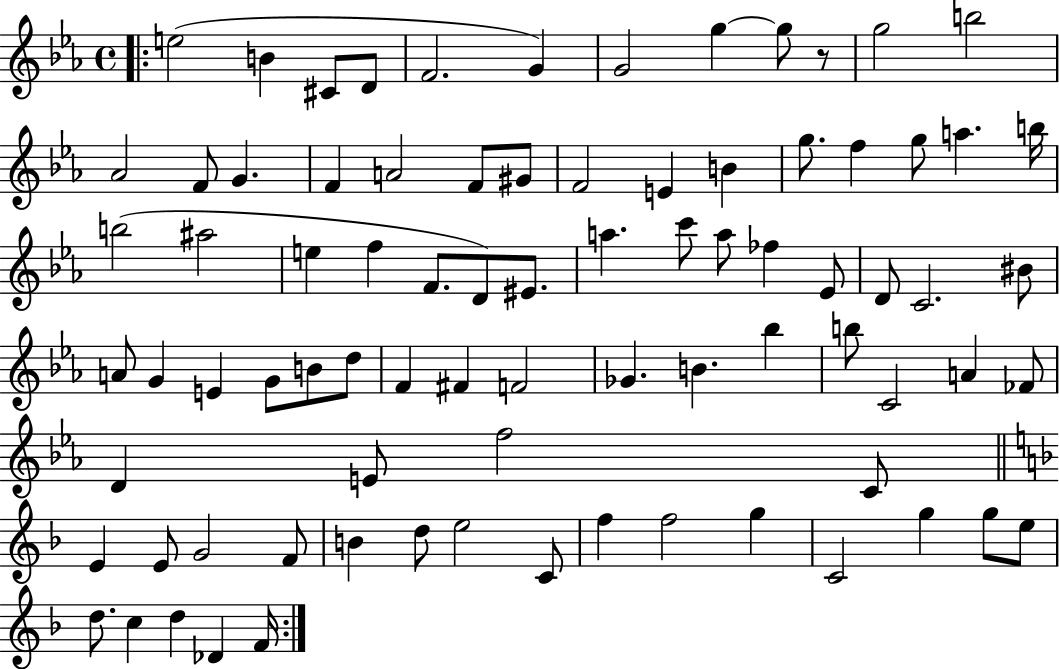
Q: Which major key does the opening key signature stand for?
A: Eb major